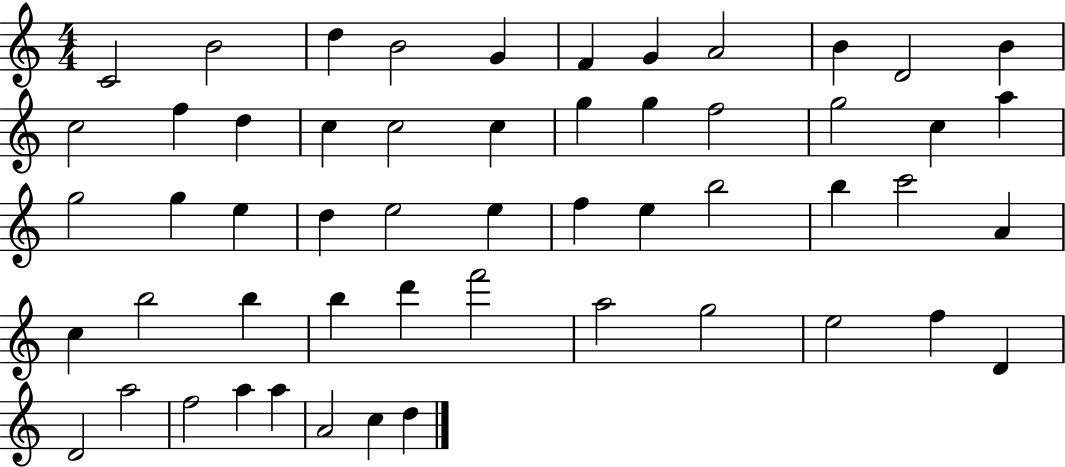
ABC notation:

X:1
T:
M:4/4
L:1/8
K:C
C4 B4 | d2 B4 G2 | F2 G2 A4 | B2 D4 B2 |
c4 f2 d2 | c2 c4 c2 | g2 g2 f4 | g4 c2 a2 |
g4 g2 e2 | d2 e4 e2 | f2 e2 b4 | b2 c'4 A2 |
c2 b4 b2 | b2 d'2 f'4 | a4 g4 | e4 f2 D2 |
D4 a4 | f4 a2 a2 | A4 c2 d2 |]